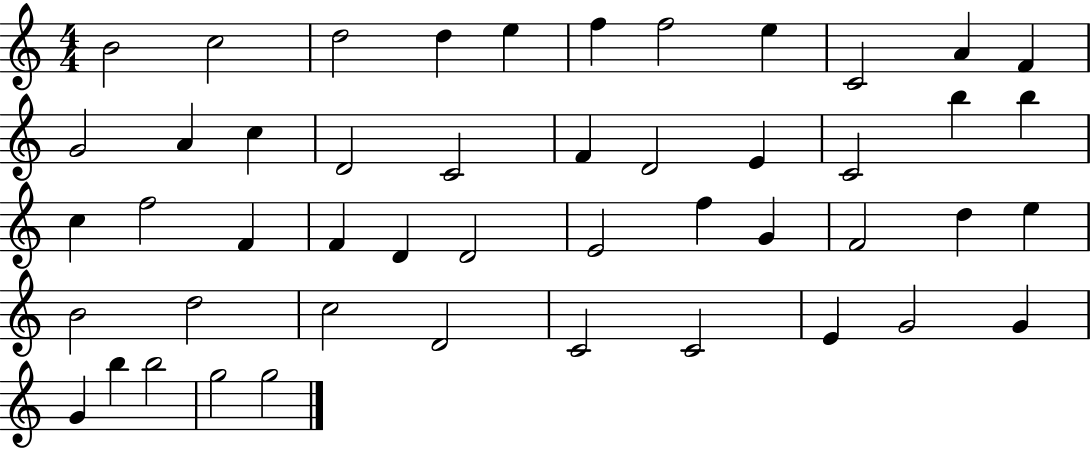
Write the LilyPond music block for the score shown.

{
  \clef treble
  \numericTimeSignature
  \time 4/4
  \key c \major
  b'2 c''2 | d''2 d''4 e''4 | f''4 f''2 e''4 | c'2 a'4 f'4 | \break g'2 a'4 c''4 | d'2 c'2 | f'4 d'2 e'4 | c'2 b''4 b''4 | \break c''4 f''2 f'4 | f'4 d'4 d'2 | e'2 f''4 g'4 | f'2 d''4 e''4 | \break b'2 d''2 | c''2 d'2 | c'2 c'2 | e'4 g'2 g'4 | \break g'4 b''4 b''2 | g''2 g''2 | \bar "|."
}